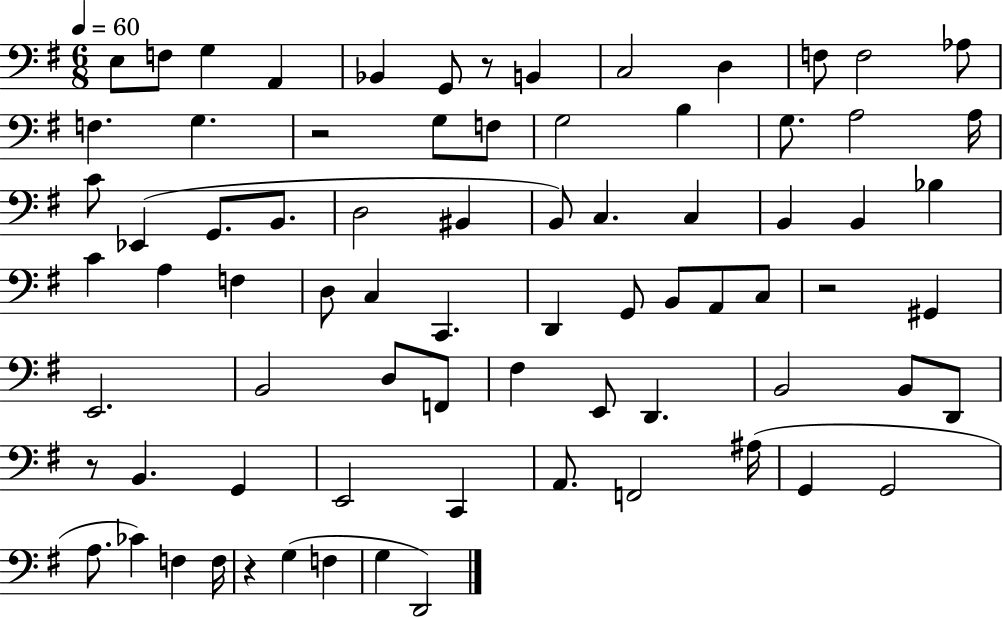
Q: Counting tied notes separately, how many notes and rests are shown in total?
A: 77